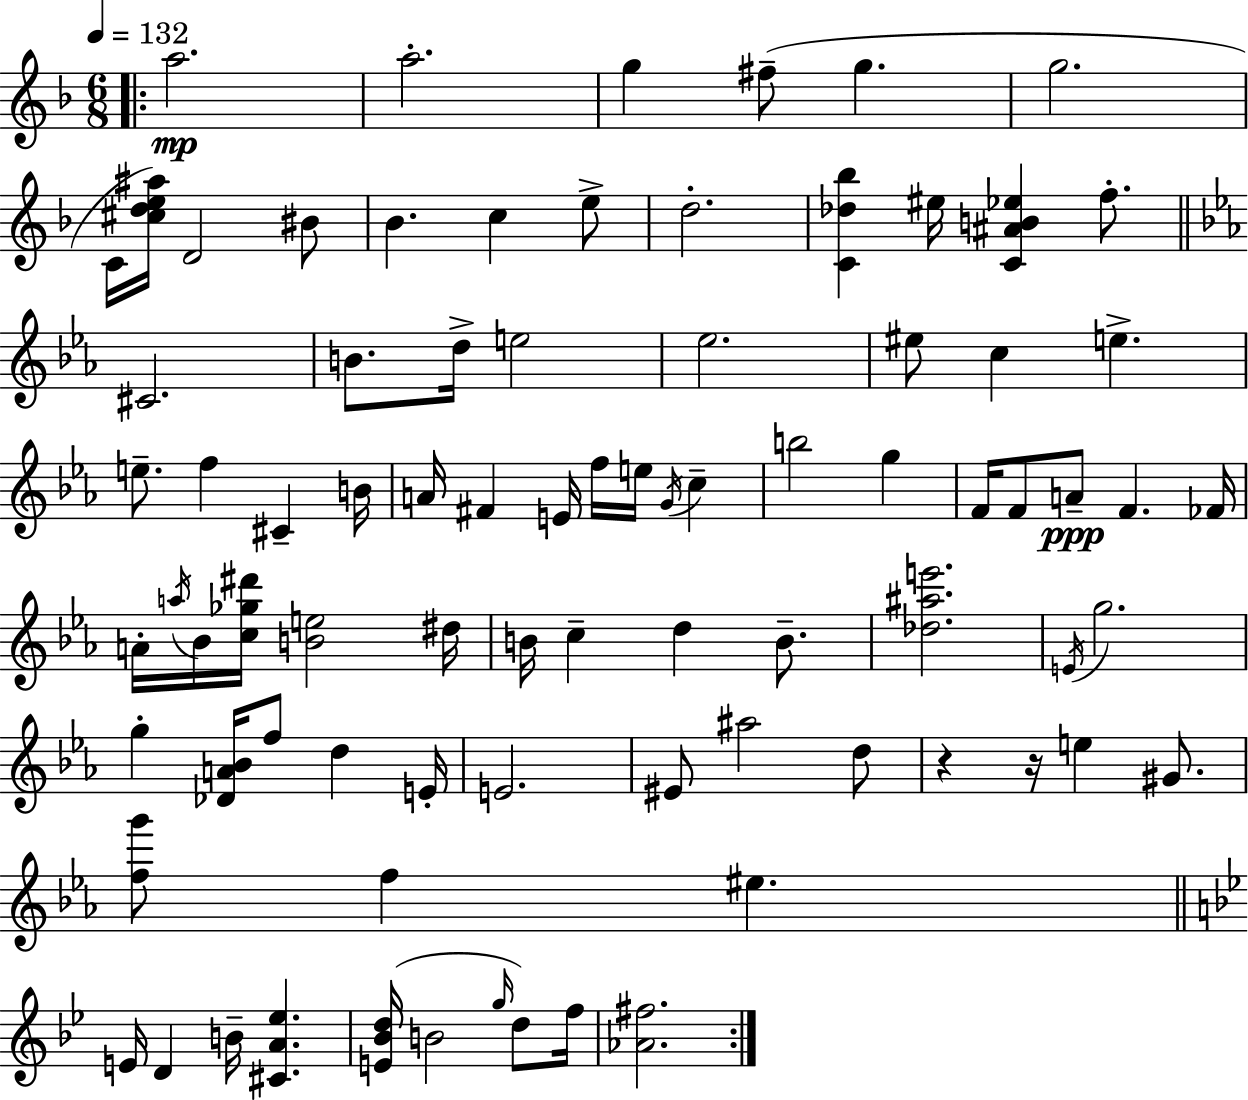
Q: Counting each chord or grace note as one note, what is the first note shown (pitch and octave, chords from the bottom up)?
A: A5